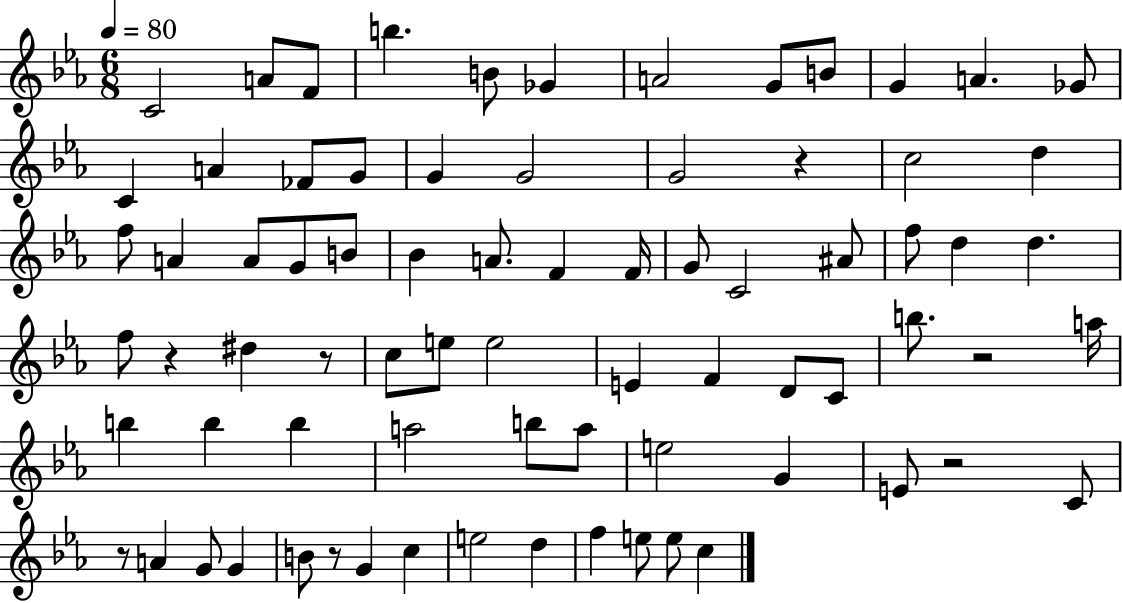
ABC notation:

X:1
T:
M:6/8
L:1/8
Q:1/4=80
K:Eb
C4 =A F | =b3 =B _G2 | =A4 G =B | G2 =A3 _G |
C2 =A2 _F G | G2 G4 | G4 z2 | c4 d2 |
f =A2 =A G =B | B2 =A3/2 F2 F/2 | G C4 ^A | f d2 d3 |
f z2 ^d2 z | c =e =e4 | =E2 F2 D C | =b3/2 z4 =a/2 |
=b2 =b2 =b2 | =a4 =b =a | =e4 G2 | =E z4 C |
z =A2 G G2 | =B z G2 c2 | =e4 d2 | f2 =e =e c2 |]